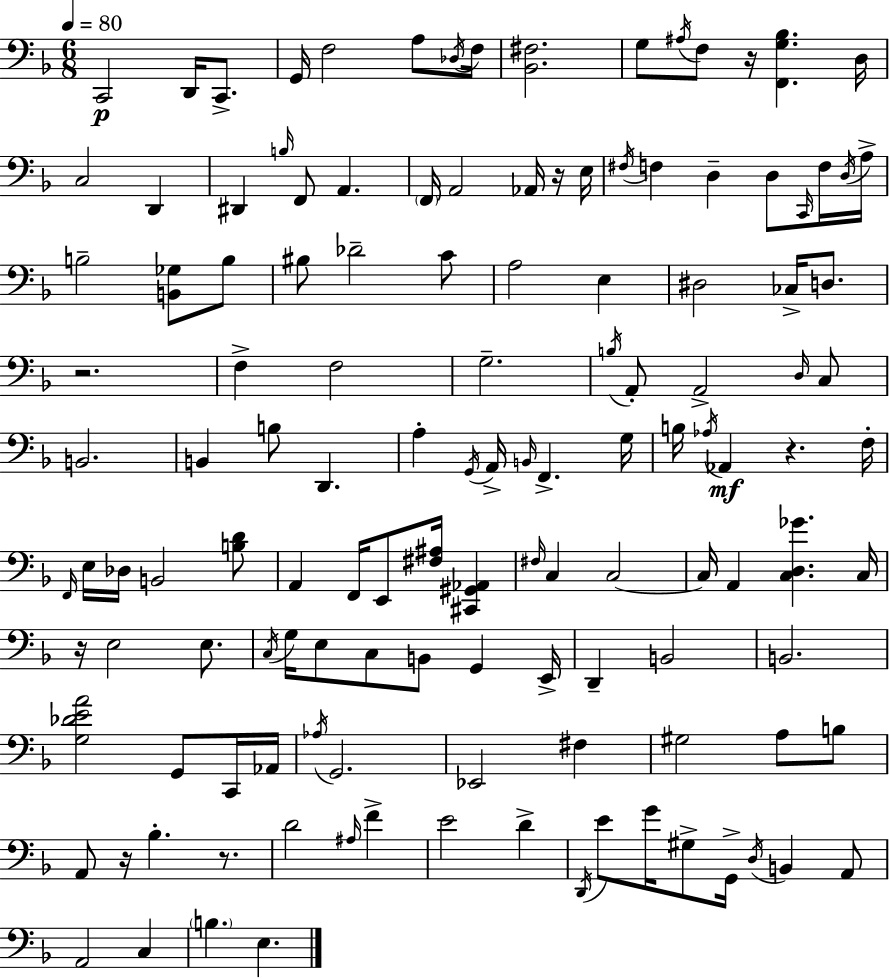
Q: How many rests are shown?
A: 7